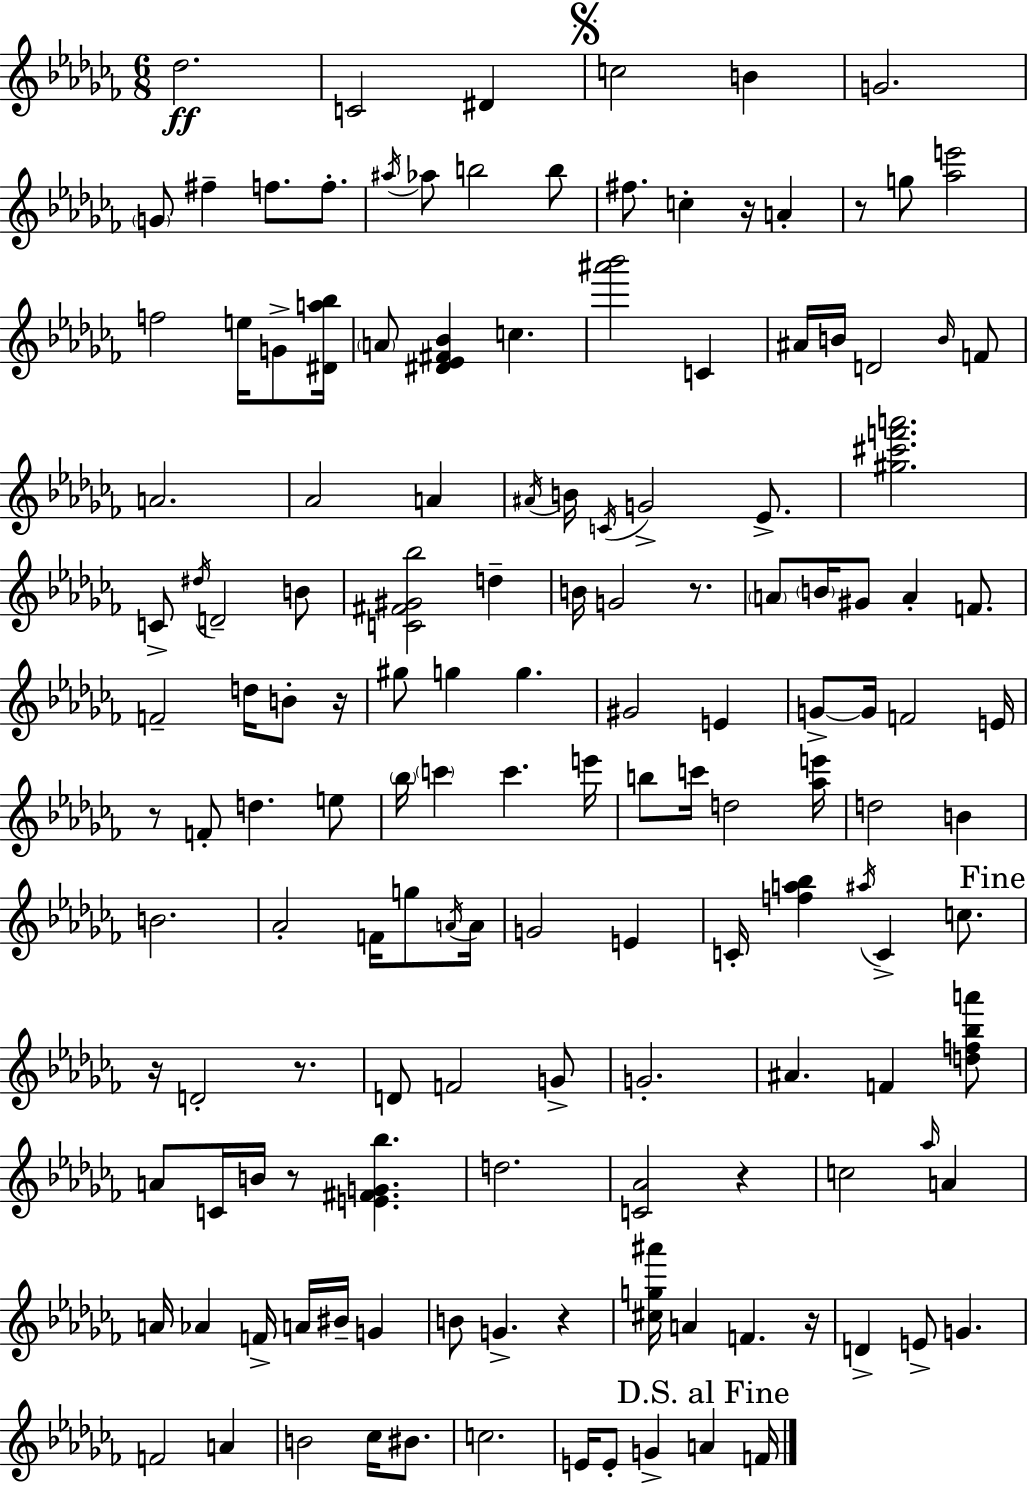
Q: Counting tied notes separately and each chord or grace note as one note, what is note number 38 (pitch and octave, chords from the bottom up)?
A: B4